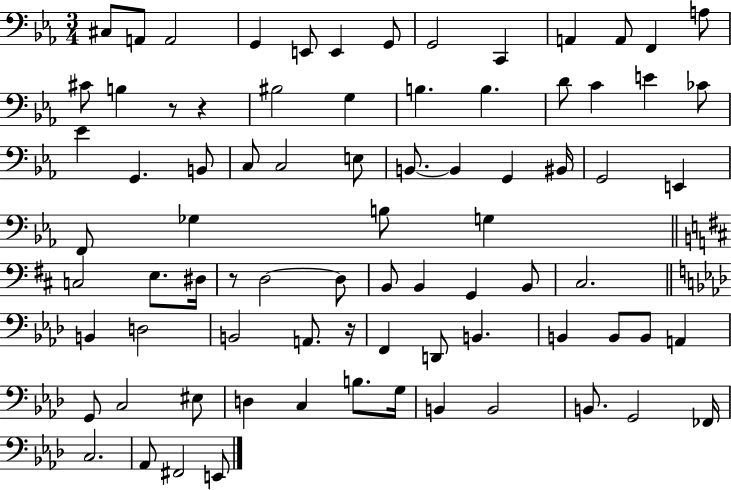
C#3/e A2/e A2/h G2/q E2/e E2/q G2/e G2/h C2/q A2/q A2/e F2/q A3/e C#4/e B3/q R/e R/q B#3/h G3/q B3/q. B3/q. D4/e C4/q E4/q Cb4/e Eb4/q G2/q. B2/e C3/e C3/h E3/e B2/e. B2/q G2/q B#2/s G2/h E2/q F2/e Gb3/q B3/e G3/q C3/h E3/e. D#3/s R/e D3/h D3/e B2/e B2/q G2/q B2/e C#3/h. B2/q D3/h B2/h A2/e. R/s F2/q D2/e B2/q. B2/q B2/e B2/e A2/q G2/e C3/h E#3/e D3/q C3/q B3/e. G3/s B2/q B2/h B2/e. G2/h Fb2/s C3/h. Ab2/e F#2/h E2/e